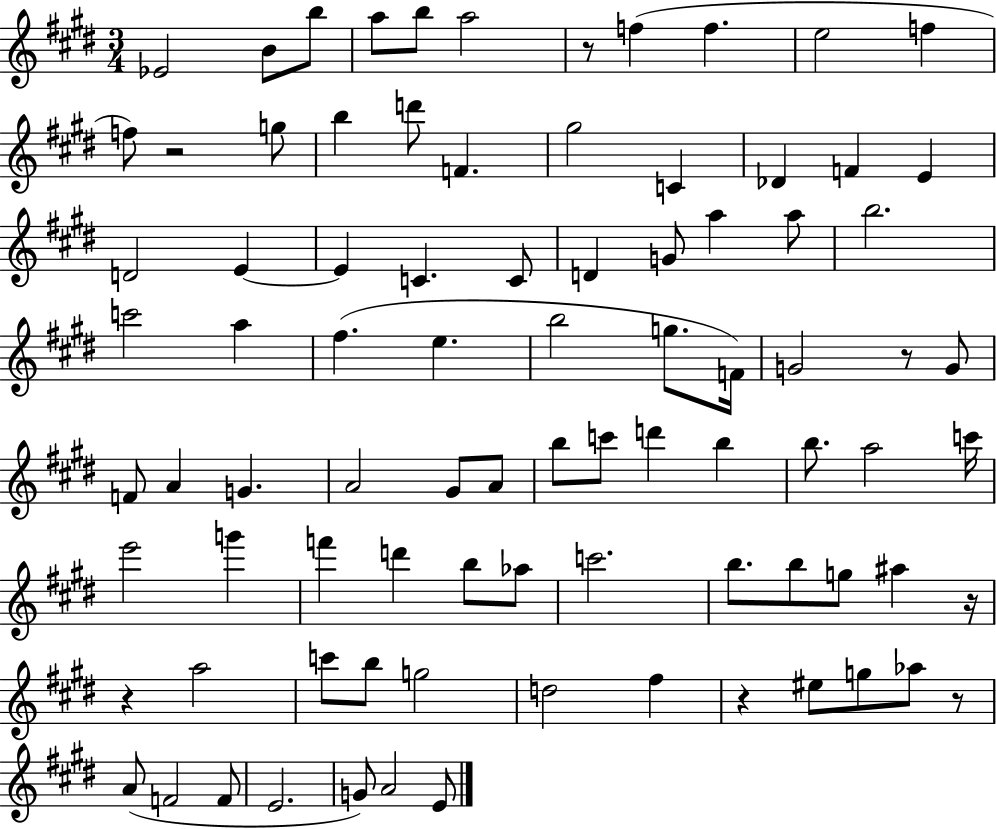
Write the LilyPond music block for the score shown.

{
  \clef treble
  \numericTimeSignature
  \time 3/4
  \key e \major
  ees'2 b'8 b''8 | a''8 b''8 a''2 | r8 f''4( f''4. | e''2 f''4 | \break f''8) r2 g''8 | b''4 d'''8 f'4. | gis''2 c'4 | des'4 f'4 e'4 | \break d'2 e'4~ | e'4 c'4. c'8 | d'4 g'8 a''4 a''8 | b''2. | \break c'''2 a''4 | fis''4.( e''4. | b''2 g''8. f'16) | g'2 r8 g'8 | \break f'8 a'4 g'4. | a'2 gis'8 a'8 | b''8 c'''8 d'''4 b''4 | b''8. a''2 c'''16 | \break e'''2 g'''4 | f'''4 d'''4 b''8 aes''8 | c'''2. | b''8. b''8 g''8 ais''4 r16 | \break r4 a''2 | c'''8 b''8 g''2 | d''2 fis''4 | r4 eis''8 g''8 aes''8 r8 | \break a'8( f'2 f'8 | e'2. | g'8) a'2 e'8 | \bar "|."
}